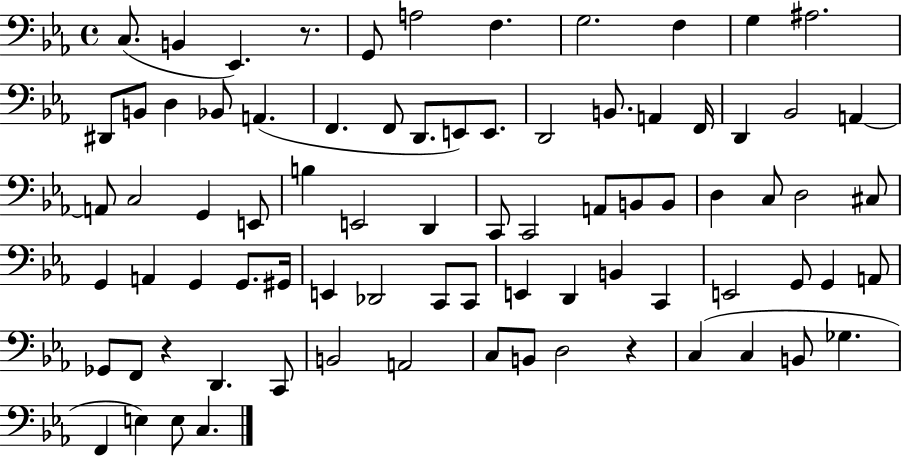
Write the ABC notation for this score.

X:1
T:
M:C
L:1/8
K:Eb clef=bass
(C,3/2 =B,,2 E,,3) z3/2 | G,, =A,4 F,3 | G,6 F,2 | G,2 ^A,6 |
^D,, =B,, =D,2 _B,, (=A,,3 | F,,3 F,, D,,3/2 =E,,) =E,,3/2 | D,,4 =B,,3/2 =A,,2 F,,/2 | D,,2 B,,4 =A,,2- |
=A,, C,4 G,,2 =E,, | =B,2 =E,,4 D,,2 | C,, C,,4 =A,, =B,, =B,, | D,2 C, D,4 ^C, |
G,,2 =A,,2 G,,2 G,,3/2 ^G,,/2 | =E,,2 _D,,4 C,, C,, | =E,,2 D,,2 =B,,2 C,,2 | =E,,4 G,, G,,2 =A,, |
_G,, F,, z2 D,,3 C,, | =B,,4 =A,,4 | C, =B,, D,4 z2 | (C,2 C,2 =B,, _G,3 |
F,,2 =E,2) =E, C,3 |]